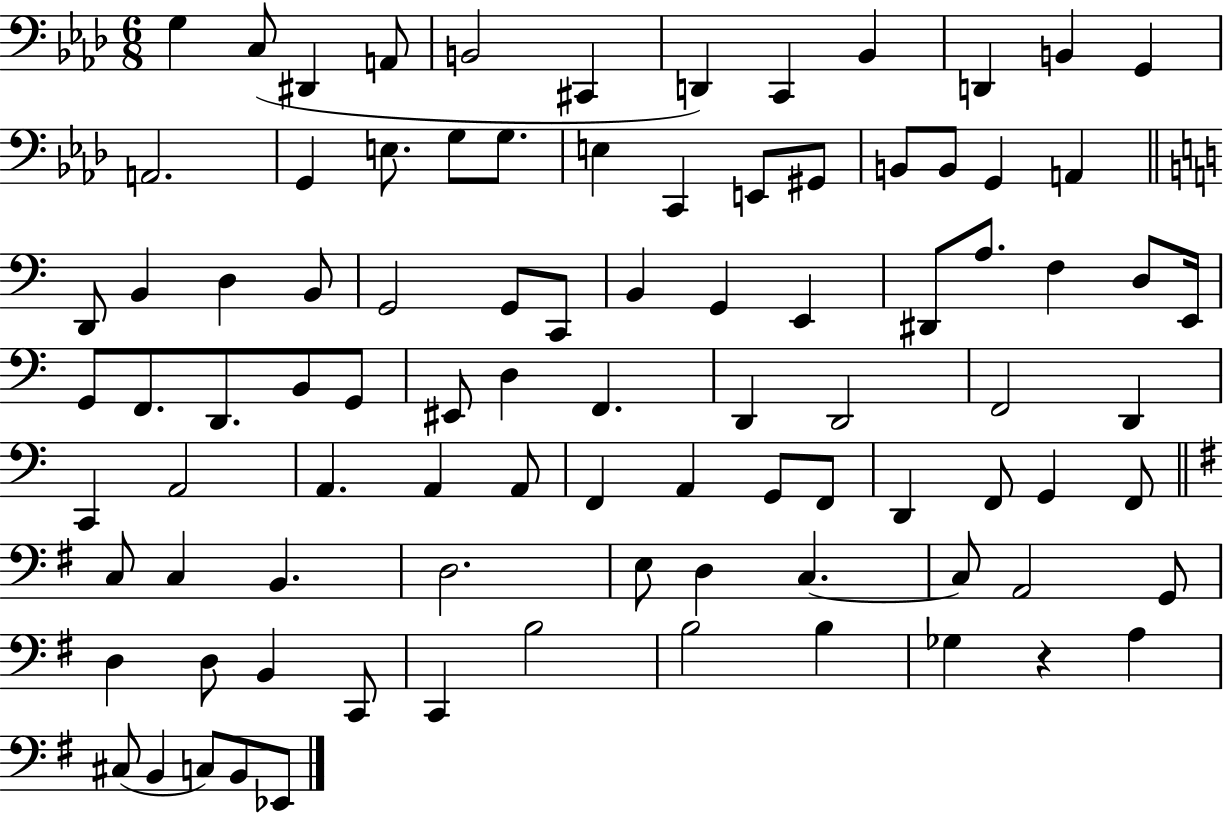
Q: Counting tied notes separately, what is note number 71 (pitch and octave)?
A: D3